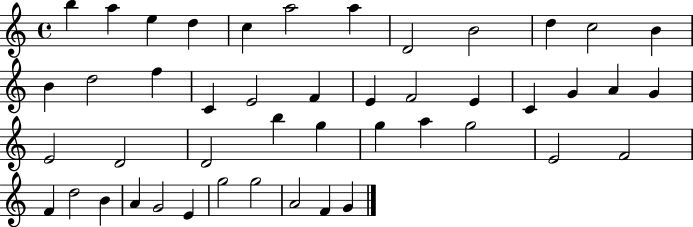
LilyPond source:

{
  \clef treble
  \time 4/4
  \defaultTimeSignature
  \key c \major
  b''4 a''4 e''4 d''4 | c''4 a''2 a''4 | d'2 b'2 | d''4 c''2 b'4 | \break b'4 d''2 f''4 | c'4 e'2 f'4 | e'4 f'2 e'4 | c'4 g'4 a'4 g'4 | \break e'2 d'2 | d'2 b''4 g''4 | g''4 a''4 g''2 | e'2 f'2 | \break f'4 d''2 b'4 | a'4 g'2 e'4 | g''2 g''2 | a'2 f'4 g'4 | \break \bar "|."
}